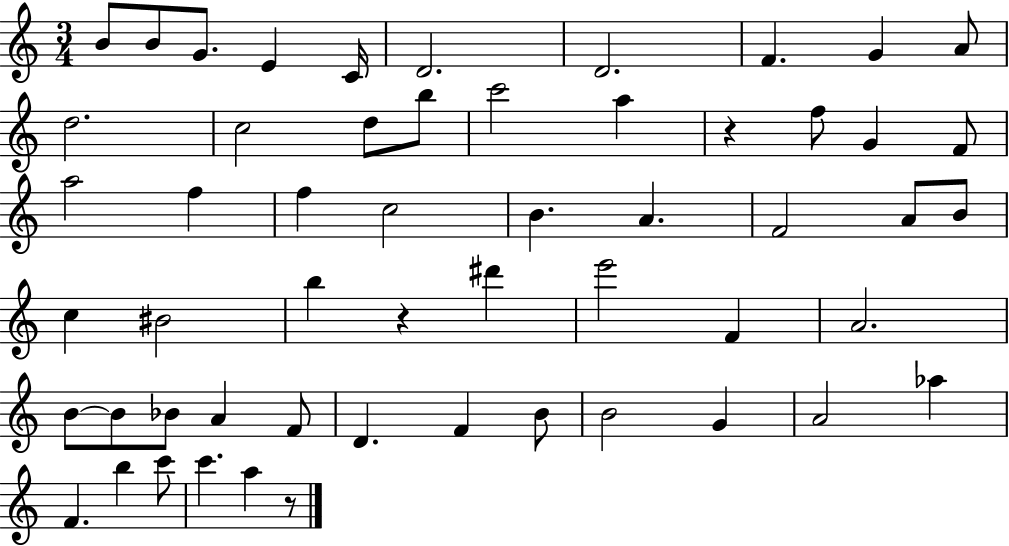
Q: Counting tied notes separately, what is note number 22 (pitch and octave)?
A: F5